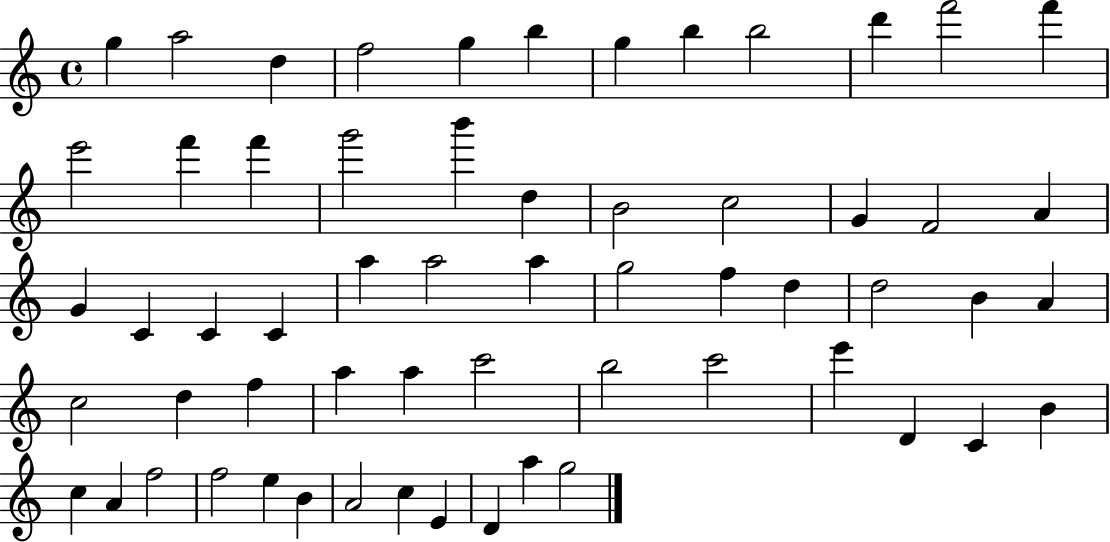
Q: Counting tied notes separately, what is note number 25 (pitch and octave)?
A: C4